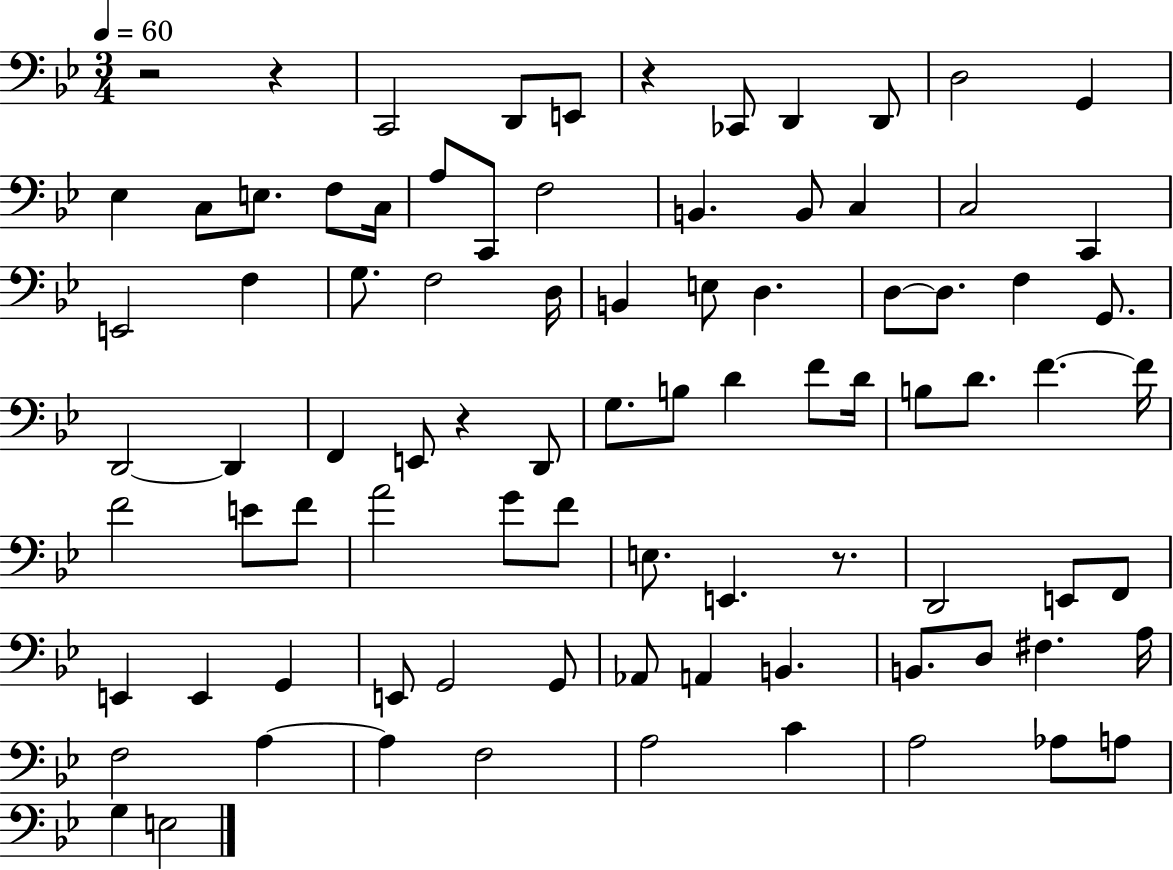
X:1
T:
M:3/4
L:1/8
Q:1/4=60
K:Bb clef=bass
z4 z2 | C,,4 D,, =E,, | z2 _C,, D,,2 D,, | D,4 G,,2 |
E,2 C, =E,3/2 F, C,/2 | A, C,, F,4 | =B,,3 =B,, C,2 | C,4 C,,2 |
=E,,4 F,2 | G,3/2 F,4 D,/2 | =B,,2 =E, D,3 | D,- D,3/2 F,2 G,,3/2 |
D,,4- D,,2 | F,,2 =E,, z2 D,, | G,3/2 =B, D2 F D/2 | =B, D3/2 F3- F/2 |
F4 =E F | A4 G F | =E,3/2 =E,,3 z3/2 | D,,4 =E,, F,, |
=E,,2 =E,,2 G,,2 | =E,, G,,4 G,, | _A,, =A,,2 =B,,3 | =B,,3/2 D, ^F,3 A,/2 |
F,4 A,2- | A,2 F,4 | A,4 C2 | A,4 _A, =A, |
G,2 =E,4 |]